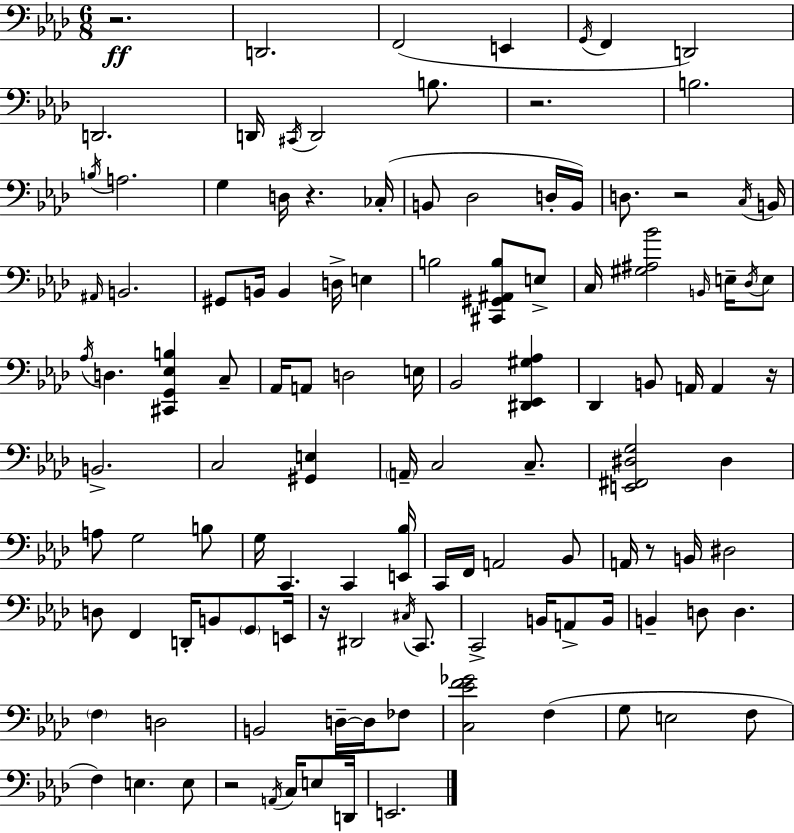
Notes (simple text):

R/h. D2/h. F2/h E2/q {G2/s} F2/q D2/h D2/h. D2/s {C#2/s} D2/h B3/e. R/h. B3/h. {B3/s} A3/h. G3/q D3/s R/q. Cb3/s B2/e Db3/h D3/s B2/s D3/e. R/h {C3/s} B2/s {A#2/s} B2/h. G#2/e B2/s B2/q D3/s E3/q B3/h [C#2,G#2,A#2,B3]/e E3/e C3/s [G#3,A#3,Bb4]/h {B2/s} E3/s {Db3/s} E3/e {Ab3/s} D3/q. [C#2,G2,Eb3,B3]/q C3/e Ab2/s A2/e D3/h E3/s Bb2/h [D#2,Eb2,G#3,Ab3]/q Db2/q B2/e A2/s A2/q R/s B2/h. C3/h [G#2,E3]/q A2/s C3/h C3/e. [E2,F#2,D#3,G3]/h D#3/q A3/e G3/h B3/e G3/s C2/q. C2/q [E2,Bb3]/s C2/s F2/s A2/h Bb2/e A2/s R/e B2/s D#3/h D3/e F2/q D2/s B2/e G2/e E2/s R/s D#2/h {C#3/s} C2/e. C2/h B2/s A2/e B2/s B2/q D3/e D3/q. F3/q D3/h B2/h D3/s D3/s Fb3/e [C3,Eb4,F4,Gb4]/h F3/q G3/e E3/h F3/e F3/q E3/q. E3/e R/h {A2/s} C3/s E3/e D2/s E2/h.